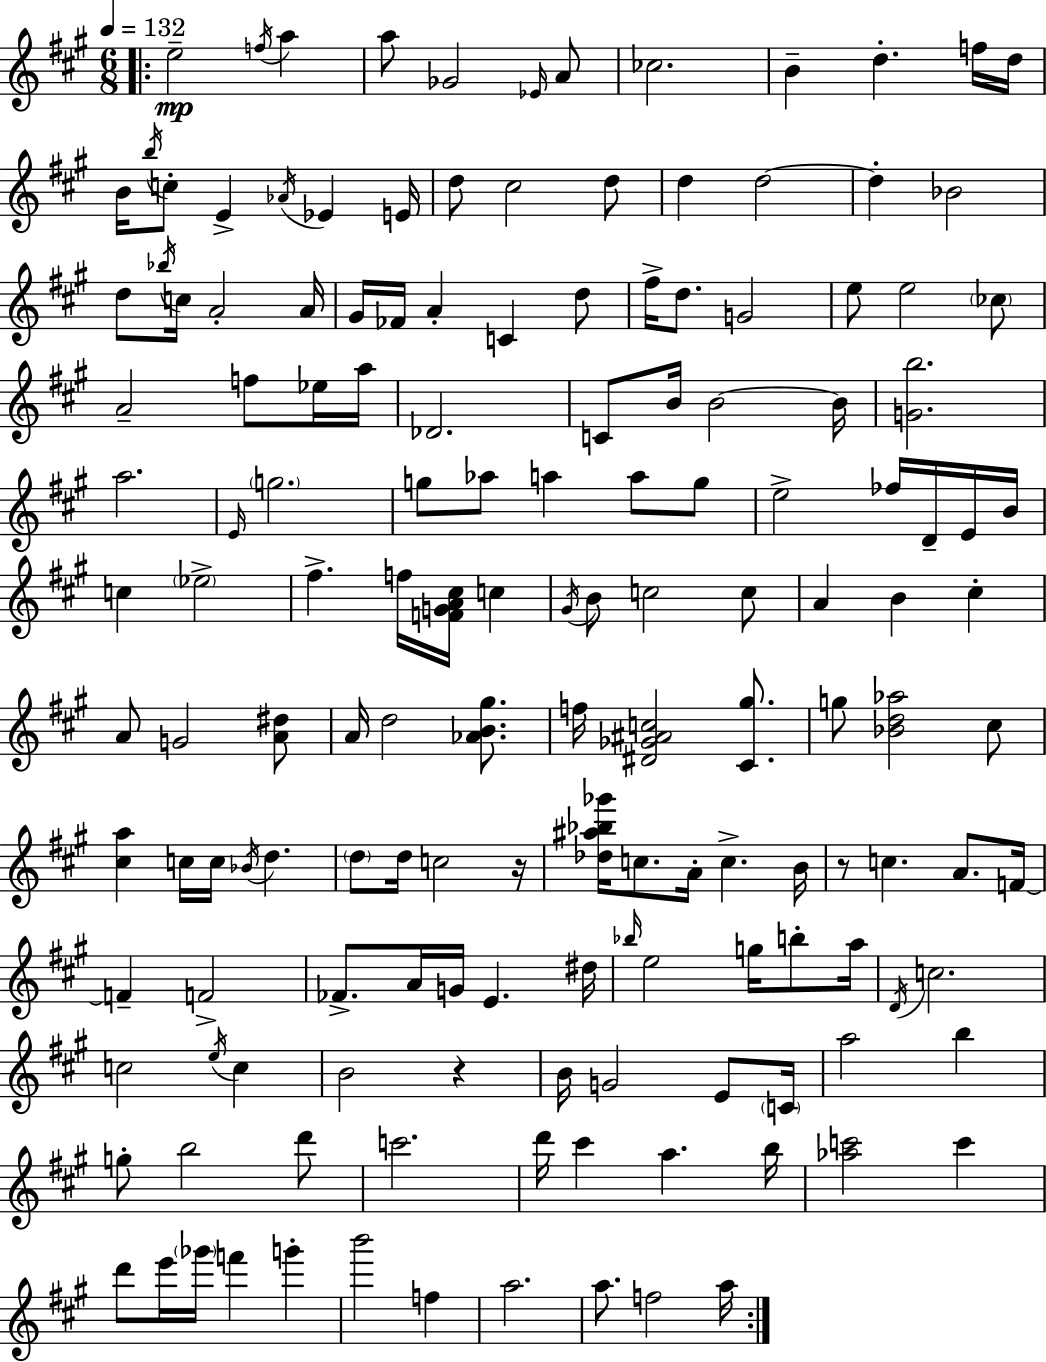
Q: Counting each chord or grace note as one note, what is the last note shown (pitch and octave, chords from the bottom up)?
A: A5